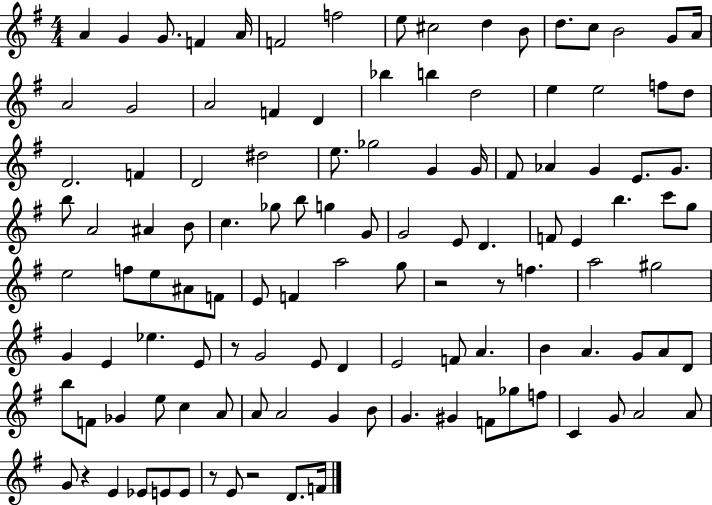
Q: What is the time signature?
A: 4/4